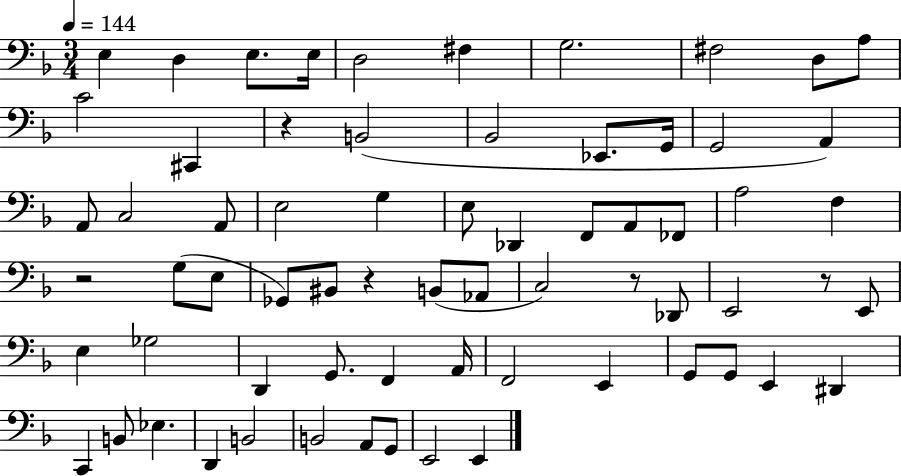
{
  \clef bass
  \numericTimeSignature
  \time 3/4
  \key f \major
  \tempo 4 = 144
  e4 d4 e8. e16 | d2 fis4 | g2. | fis2 d8 a8 | \break c'2 cis,4 | r4 b,2( | bes,2 ees,8. g,16 | g,2 a,4) | \break a,8 c2 a,8 | e2 g4 | e8 des,4 f,8 a,8 fes,8 | a2 f4 | \break r2 g8( e8 | ges,8) bis,8 r4 b,8( aes,8 | c2) r8 des,8 | e,2 r8 e,8 | \break e4 ges2 | d,4 g,8. f,4 a,16 | f,2 e,4 | g,8 g,8 e,4 dis,4 | \break c,4 b,8 ees4. | d,4 b,2 | b,2 a,8 g,8 | e,2 e,4 | \break \bar "|."
}